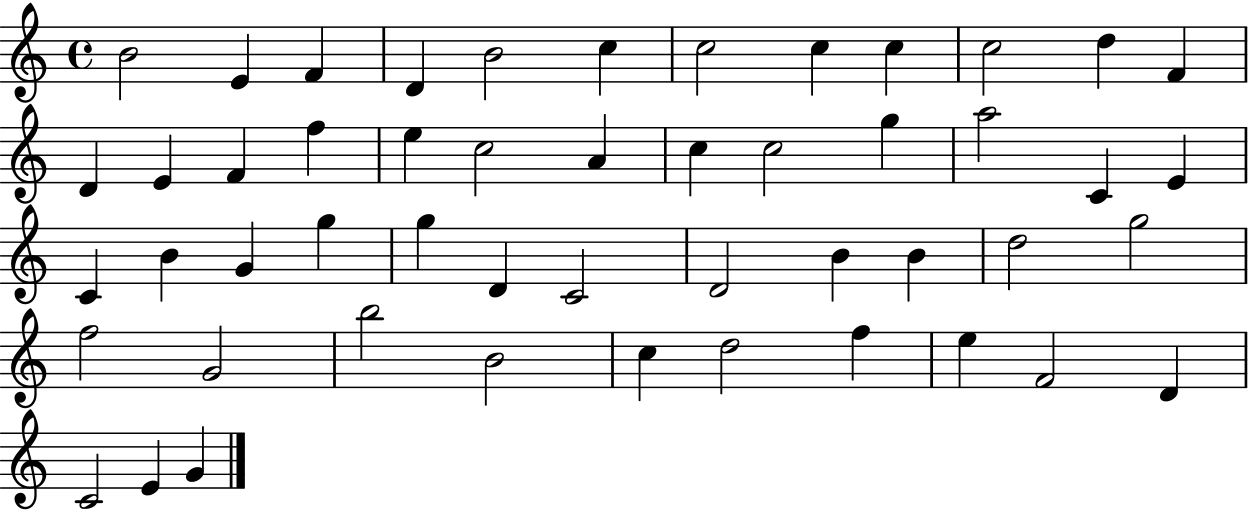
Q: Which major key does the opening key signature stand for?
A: C major